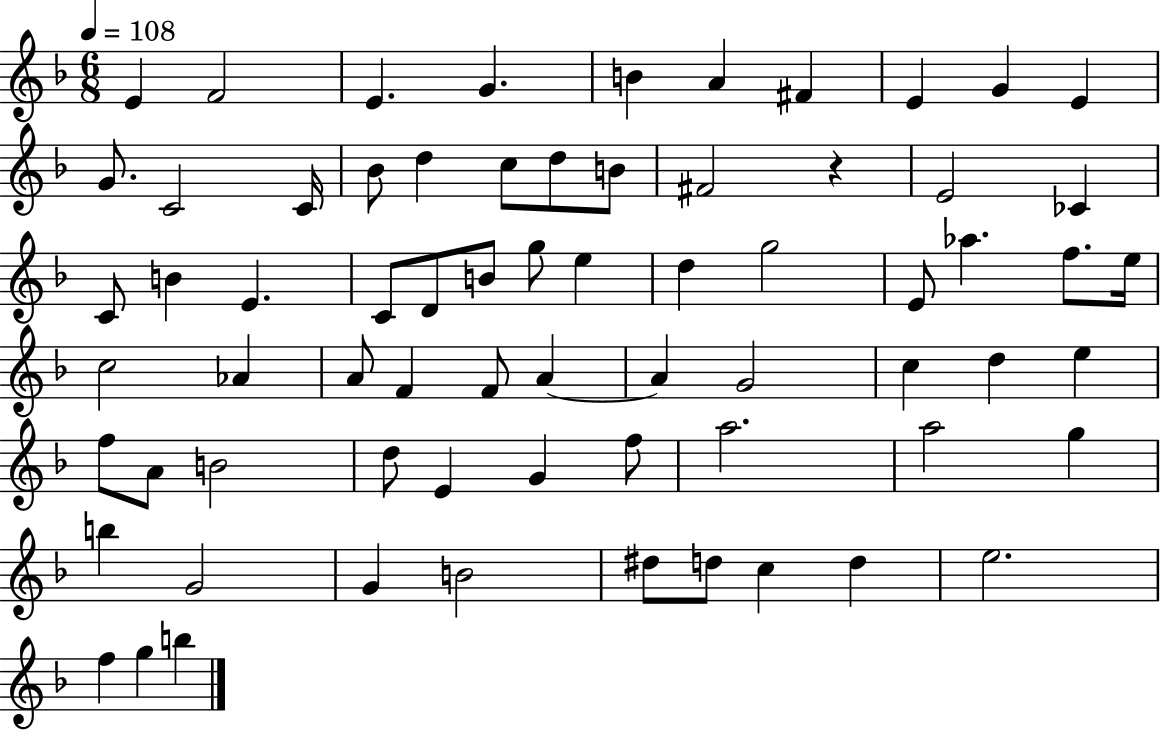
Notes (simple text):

E4/q F4/h E4/q. G4/q. B4/q A4/q F#4/q E4/q G4/q E4/q G4/e. C4/h C4/s Bb4/e D5/q C5/e D5/e B4/e F#4/h R/q E4/h Cb4/q C4/e B4/q E4/q. C4/e D4/e B4/e G5/e E5/q D5/q G5/h E4/e Ab5/q. F5/e. E5/s C5/h Ab4/q A4/e F4/q F4/e A4/q A4/q G4/h C5/q D5/q E5/q F5/e A4/e B4/h D5/e E4/q G4/q F5/e A5/h. A5/h G5/q B5/q G4/h G4/q B4/h D#5/e D5/e C5/q D5/q E5/h. F5/q G5/q B5/q